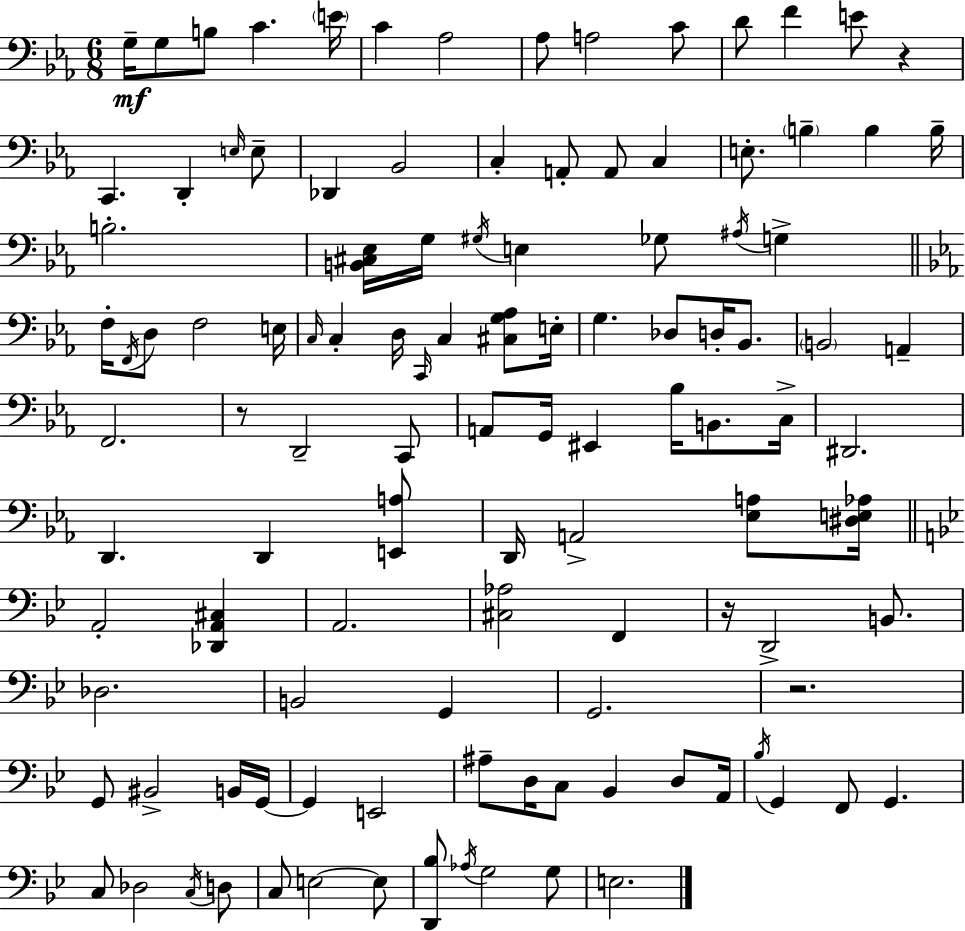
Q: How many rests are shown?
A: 4